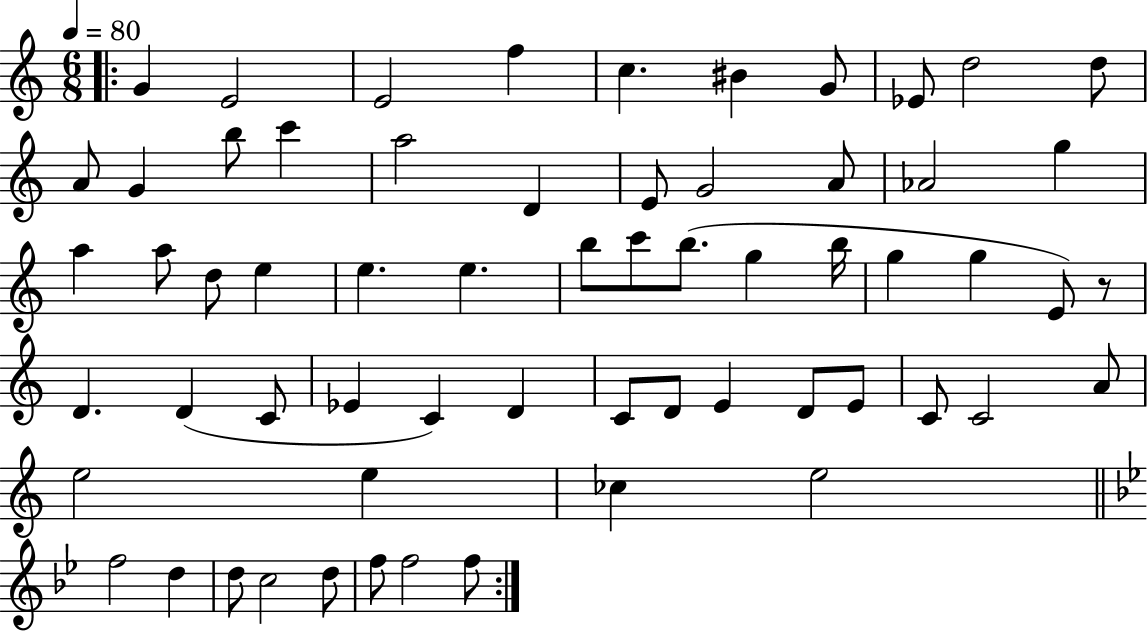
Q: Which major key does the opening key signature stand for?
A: C major